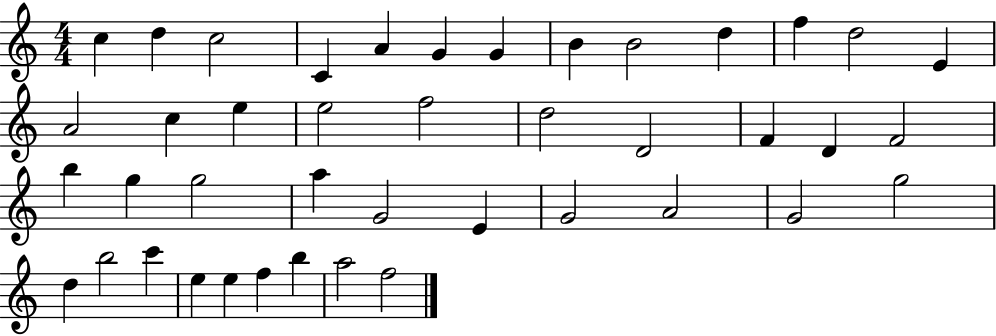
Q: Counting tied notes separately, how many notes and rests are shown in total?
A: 42